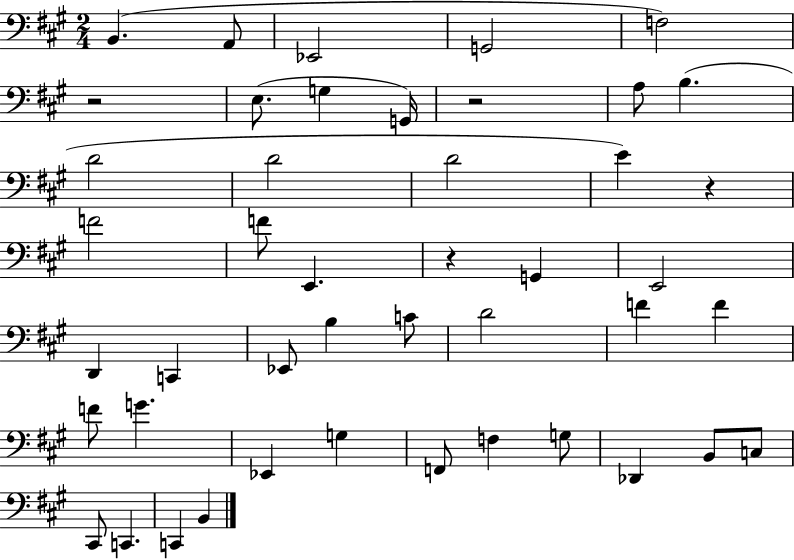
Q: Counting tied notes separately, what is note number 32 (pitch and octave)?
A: F2